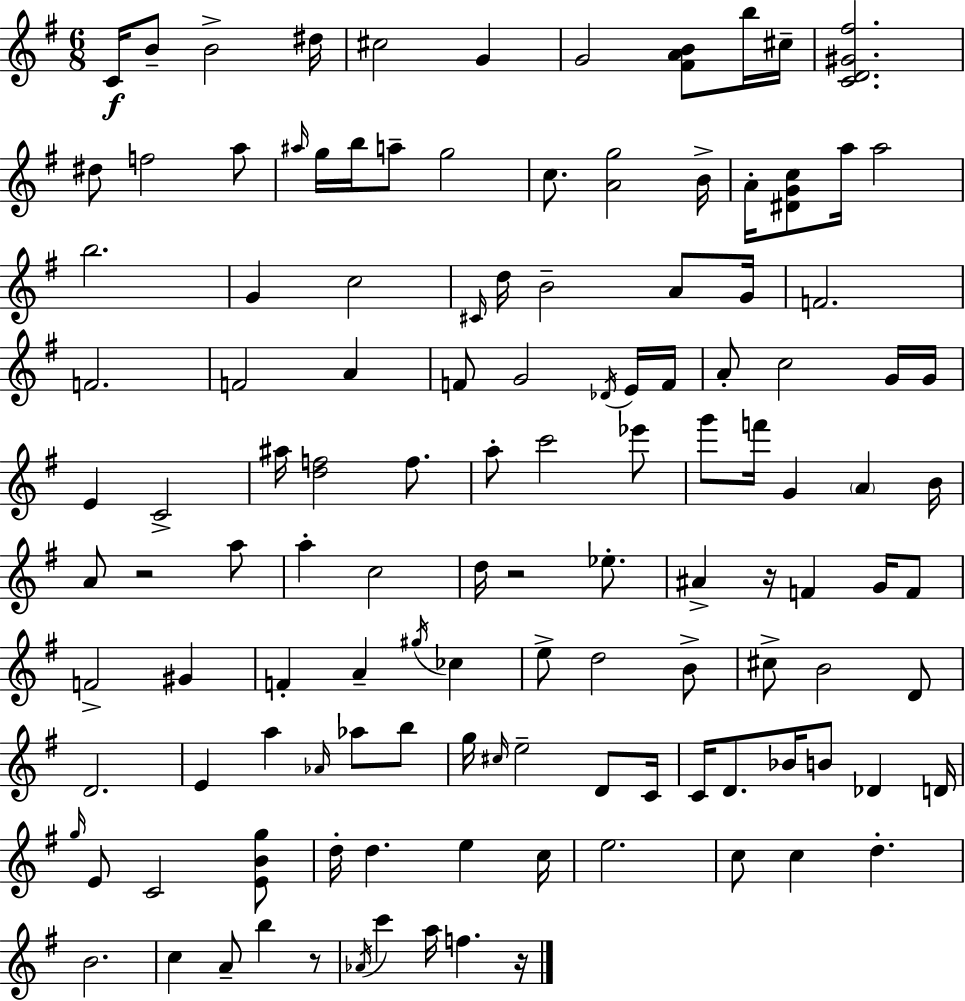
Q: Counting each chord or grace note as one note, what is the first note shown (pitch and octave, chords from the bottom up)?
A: C4